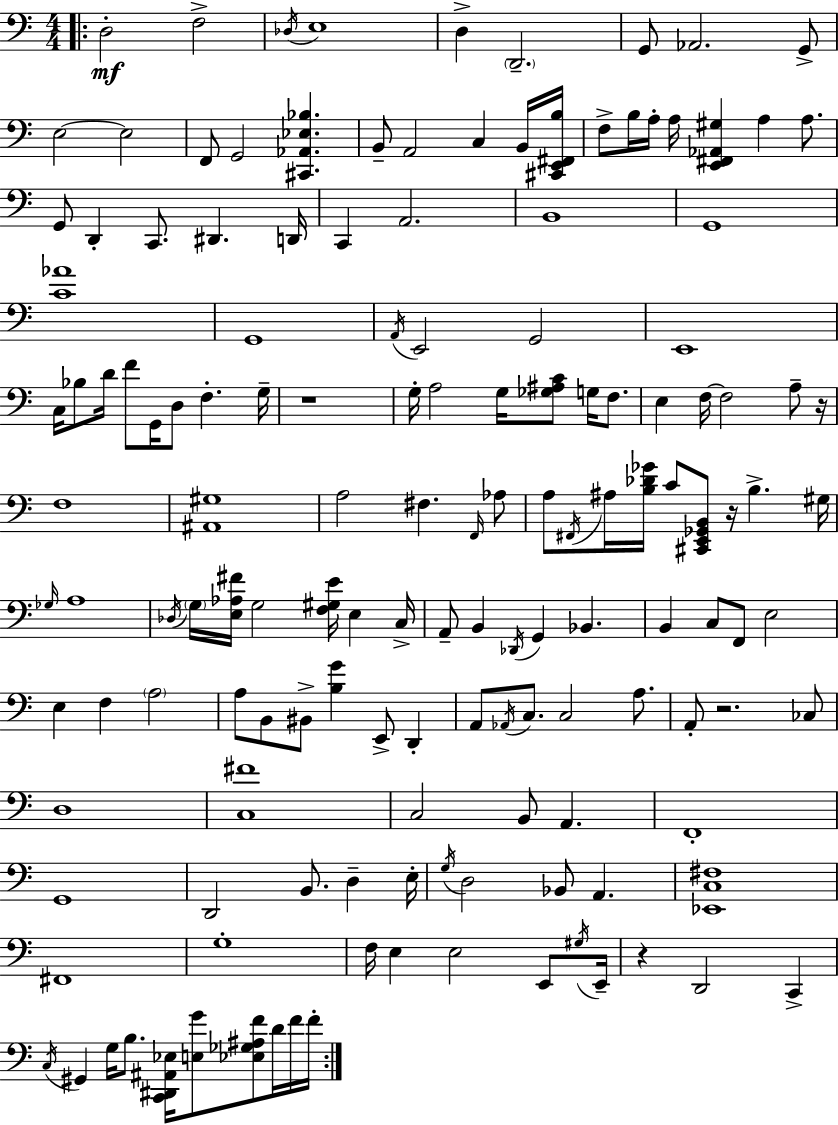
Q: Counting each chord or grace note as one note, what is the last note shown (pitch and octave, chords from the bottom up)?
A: F4